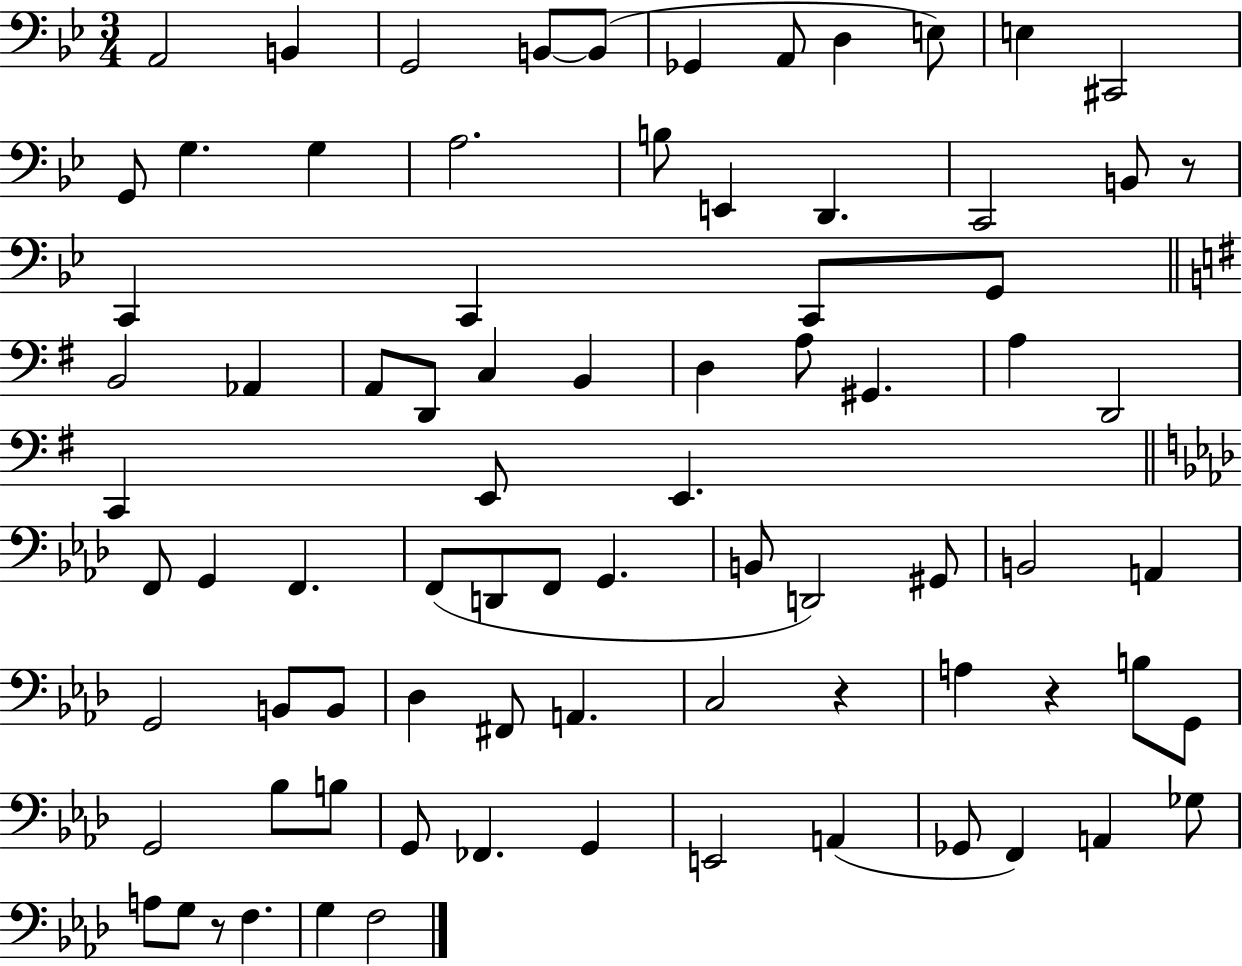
X:1
T:
M:3/4
L:1/8
K:Bb clef=bass
A,,4 =B,,2 | G,,4 =B,,- (=B,, | _G,,2 A,, D,2 =E,) | =E,2 ^C,,4 |
G,, G,3 G,2 | A,6 | =B, =E,,2 D,,3 | C,,4 =B,, z |
C,,2 C,,2 C,, G,, ||
K:Em clef=bass
B,,4 _A,,2 | A,, D,, C,2 B,,2 | D,2 A, ^G,,3 | A,2 D,,4 |
C,,2 E,, E,,3 ||
K:Ab clef=bass
F,, G,,2 F,,3 | (F,, =D,, F,, G,,3 | =B,, =D,,4) ^G,, | =B,,4 =A,,2 |
G,,4 =B,, =B,, | D,2 ^F,, =A,,3 | C,4 z2 | =A,2 z2 =B, G,, |
G,,4 B, =B, | G,, _F,,3 G,,2 | =E,,4 (=A,,2 | _G,, F,,2) =A,,2 _G, |
=A, G, z F,3 | G,2 F,4 |]